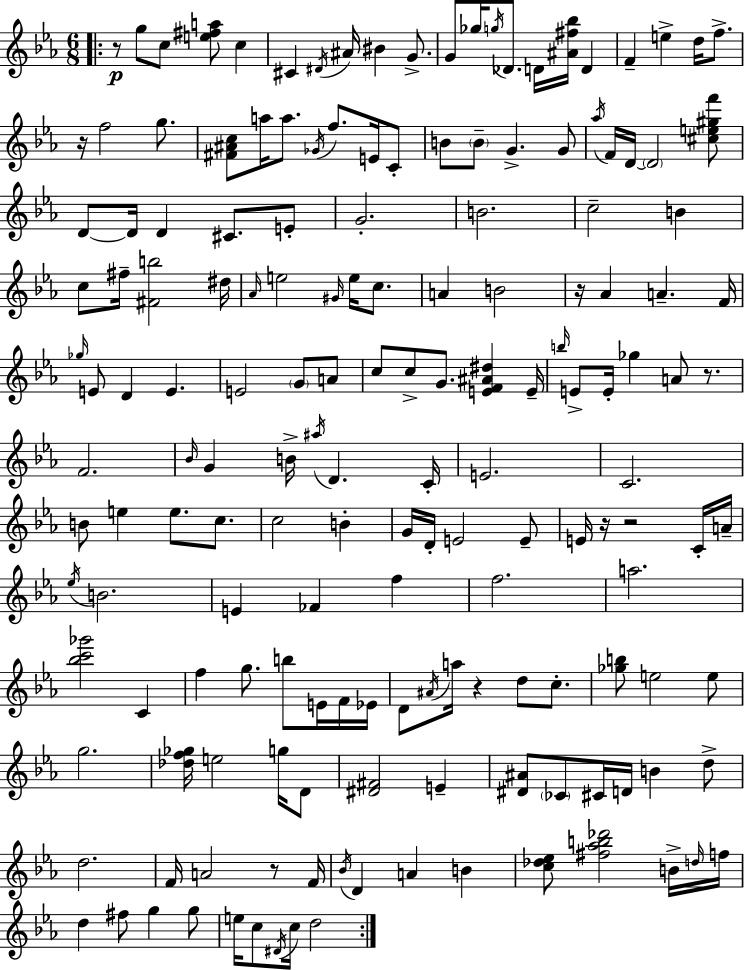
R/e G5/e C5/e [E5,F#5,A5]/e C5/q C#4/q {D#4/s} A#4/s B#4/q G4/e. G4/e Gb5/s {G5/s} Db4/e. D4/s [A#4,F#5,Bb5]/s D4/q F4/q E5/q D5/s F5/e. R/s F5/h G5/e. [F#4,A#4,C5]/e A5/s A5/e. {Gb4/s} F5/e. E4/s C4/e B4/e B4/e G4/q. G4/e {Ab5/s} F4/s D4/s D4/h [C#5,E5,G#5,F6]/e D4/e D4/s D4/q C#4/e. E4/e G4/h. B4/h. C5/h B4/q C5/e F#5/s [F#4,B5]/h D#5/s {Ab4/s} E5/h {G#4/s} E5/s C5/e. A4/q B4/h R/s Ab4/q A4/q. F4/s {Gb5/s} E4/e D4/q E4/q. E4/h G4/e A4/e C5/e C5/e G4/e. [E4,F4,A#4,D#5]/q E4/s {B5/s} E4/e E4/s Gb5/q A4/e R/e. F4/h. {Bb4/s} G4/q B4/s {A#5/s} D4/q. C4/s E4/h. C4/h. B4/e E5/q E5/e. C5/e. C5/h B4/q G4/s D4/s E4/h E4/e E4/s R/s R/h C4/s A4/s {Eb5/s} B4/h. E4/q Fb4/q F5/q F5/h. A5/h. [Bb5,C6,Gb6]/h C4/q F5/q G5/e. B5/e E4/s F4/s Eb4/s D4/e {A#4/s} A5/s R/q D5/e C5/e. [Gb5,B5]/e E5/h E5/e G5/h. [Db5,F5,Gb5]/s E5/h G5/s D4/e [D#4,F#4]/h E4/q [D#4,A#4]/e Cb4/e C#4/s D4/s B4/q D5/e D5/h. F4/s A4/h R/e F4/s {Bb4/s} D4/q A4/q B4/q [C5,Db5,Eb5]/e [F#5,Ab5,B5,Db6]/h B4/s {D5/s} F5/s D5/q F#5/e G5/q G5/e E5/s C5/e {D#4/s} C5/s D5/h